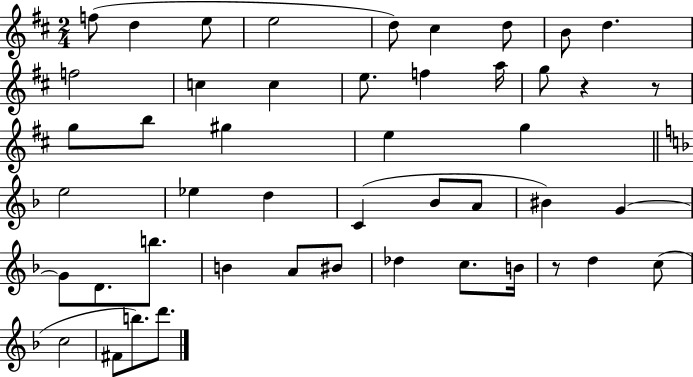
F5/e D5/q E5/e E5/h D5/e C#5/q D5/e B4/e D5/q. F5/h C5/q C5/q E5/e. F5/q A5/s G5/e R/q R/e G5/e B5/e G#5/q E5/q G5/q E5/h Eb5/q D5/q C4/q Bb4/e A4/e B#4/q G4/q G4/e D4/e. B5/e. B4/q A4/e B#4/e Db5/q C5/e. B4/s R/e D5/q C5/e C5/h F#4/e B5/e. D6/e.